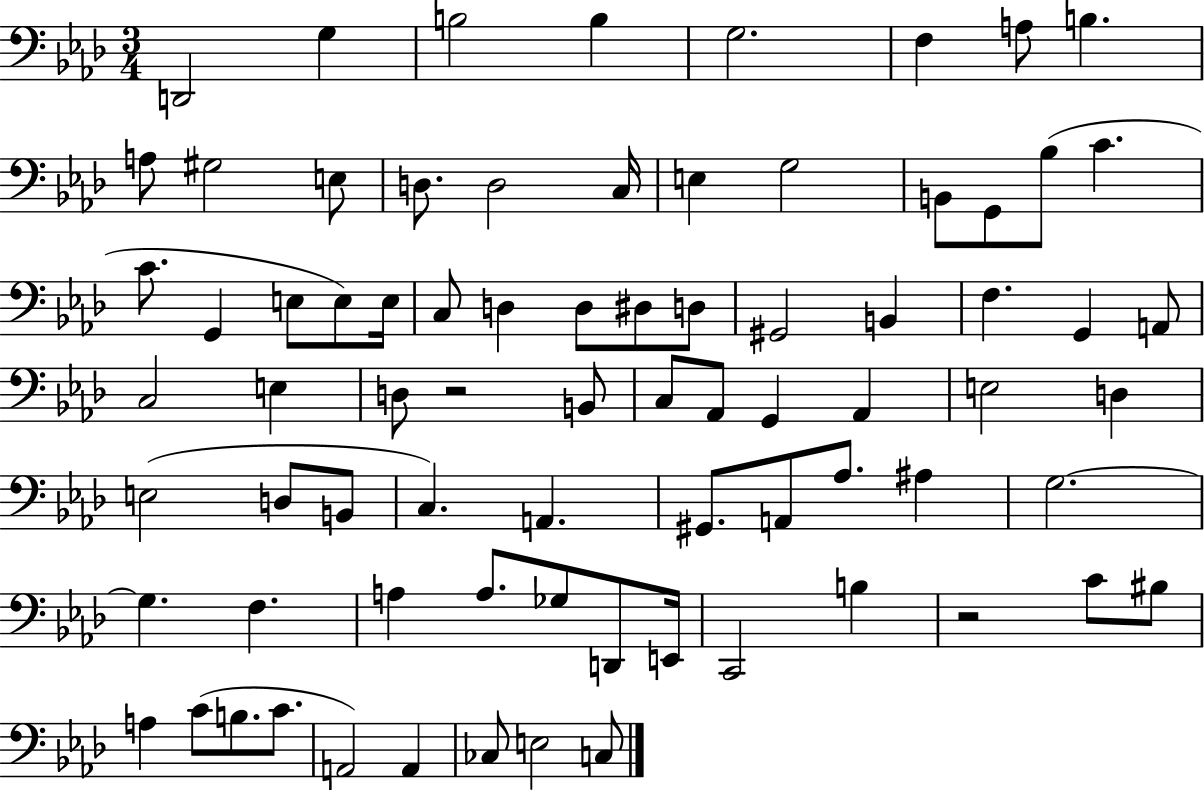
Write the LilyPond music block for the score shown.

{
  \clef bass
  \numericTimeSignature
  \time 3/4
  \key aes \major
  d,2 g4 | b2 b4 | g2. | f4 a8 b4. | \break a8 gis2 e8 | d8. d2 c16 | e4 g2 | b,8 g,8 bes8( c'4. | \break c'8. g,4 e8 e8) e16 | c8 d4 d8 dis8 d8 | gis,2 b,4 | f4. g,4 a,8 | \break c2 e4 | d8 r2 b,8 | c8 aes,8 g,4 aes,4 | e2 d4 | \break e2( d8 b,8 | c4.) a,4. | gis,8. a,8 aes8. ais4 | g2.~ | \break g4. f4. | a4 a8. ges8 d,8 e,16 | c,2 b4 | r2 c'8 bis8 | \break a4 c'8( b8. c'8. | a,2) a,4 | ces8 e2 c8 | \bar "|."
}